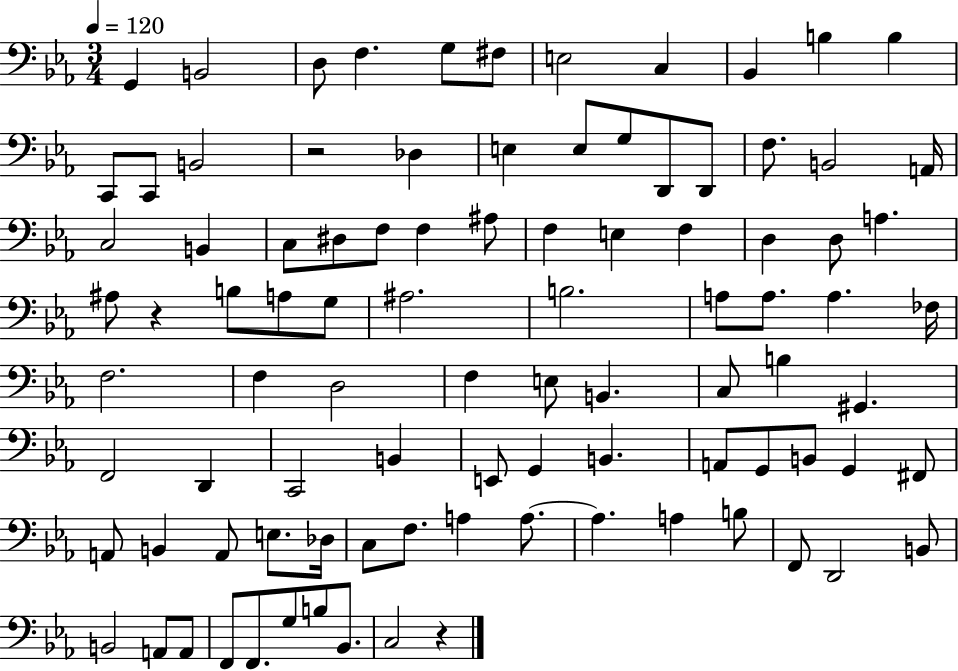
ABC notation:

X:1
T:
M:3/4
L:1/8
Q:1/4=120
K:Eb clef=bass
G,,2 =B,,4 | D, F,3 G, ^F, | =E,4 C,2 | B,,2 =B,2 =B,2 |
C,, C,, =B,,4 | z4 _D,2 | =E,2 =E, G, D,, D,, | F,3/2 =B,,4 =A,,/2 |
C,4 =B,,2 | C, ^D, F, F,2 ^A, | F,2 =E,2 F,2 | D,2 D, =A,3 |
^A, z2 =B, =A, G, | ^A,6 | =B,6 | =A, =A,3/2 =A,3 _F,/2 |
F,6 | F,2 D,4 | F,2 =E, =B,,3 | C, =B,2 ^G,,3 |
F,,4 D,,2 | C,,4 =B,,2 | =E,, G,,2 =B,,3 | =A,, G,, =B,, G,,2 ^F,, |
=A,, =B,,2 =A,, =E,3/2 _D,/2 | C, F,3/2 =A,2 =A,3/2- | =A,3 =A,2 =B, | F,, D,,4 =B,, |
=B,,4 =A,, =A,, | F,, F,,3/2 G, =B, _B,,3/2 | C,4 z2 |]